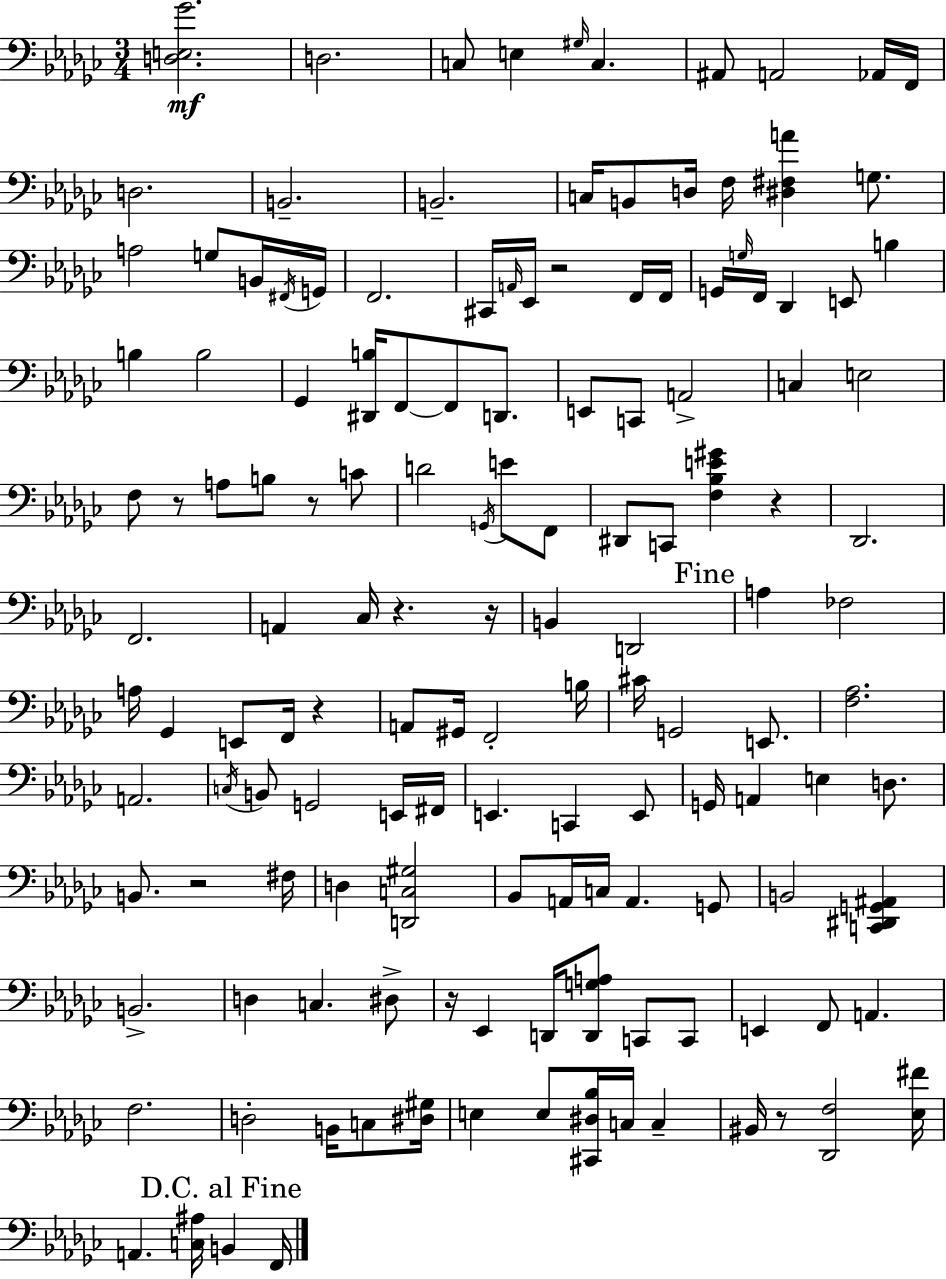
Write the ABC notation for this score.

X:1
T:
M:3/4
L:1/8
K:Ebm clef=bass
!mf![=D,=E,G]6 | =D,6 | =C, =E,2 {^G,/2} =C,3 | ^A,, =A,,4 _A,,/2 F,,/2 |
=D,6 | !tenuto!=B,,6 | !tenuto!=B,,6 | =C,/2 =B,, =D,/2 F,/2 [^D,^F,=A]2 =G,3/2 |
=A,4 =G, =B,,/2 {/^F,,/2} =G,,/2 | F,,6 | ^C,,/2 {=A,,/2} E,,/2 z4 F,,/2 F,,/2 | =G,,/2 {=G,/2} F,,/2 D,,2 =E,, =B,2 |
=B,2 =B,4 | G,,2 [^D,,=B,]/2 F,,- F,, =D,,3/2 | =E,, =C,, !accent!=A,,4 | =C,2 =E,4 |
F, z =A, =B, z =C | =D4 {/=G,,/2} =E F,, | ^D,, =C,, [F,B,=E^G]2 z2 | D,,6 |
F,,6 | =A,,2 C,/2 z3 z/2 | =B,,2 =D,,4 "^Fine"| =A,2 _F,4 |
=A,/2 G,,2 =E,, F,,/2 z2 | =A,, ^G,,/2 .F,,4 =B,/2 | ^C/2 =G,,4 =E,,3/2 | [F,A,]6 |
=A,,6 | {/=C,/2} =B,, =G,,4 =E,,/2 ^F,,/2 | =E,,3 =C,,2 =E,, | =G,,/2 =A,,2 =E,2 =D,3/2 |
=B,,3/2 z4 ^F,/2 | =D,2 [=D,,=C,^G,]4 | B,, =A,,/2 =C,/2 =A,,3 =G,, | =B,,4 [=C,,^D,,=G,,^A,,]2 |
!accent!=B,,6 | =D,2 =C,3 !accent!^D, | z/2 E,,2 =D,,/2 [=D,,=G,=A,] =C,, =C,, | =E,,2 F,, =A,,3 |
F,6 | .=D,4 =B,,/2 =C, [^D,^G,]/2 | =E,2 =E, [^C,,^D,B,]/2 =C,/2 !tenuto!=C,2 | ^B,,/2 z [D,,F,]4 [E,^F]/2 |
=A,,3 [=C,^A,]/2 =B,,2 F,,/2 "^D.C. al Fine"|]